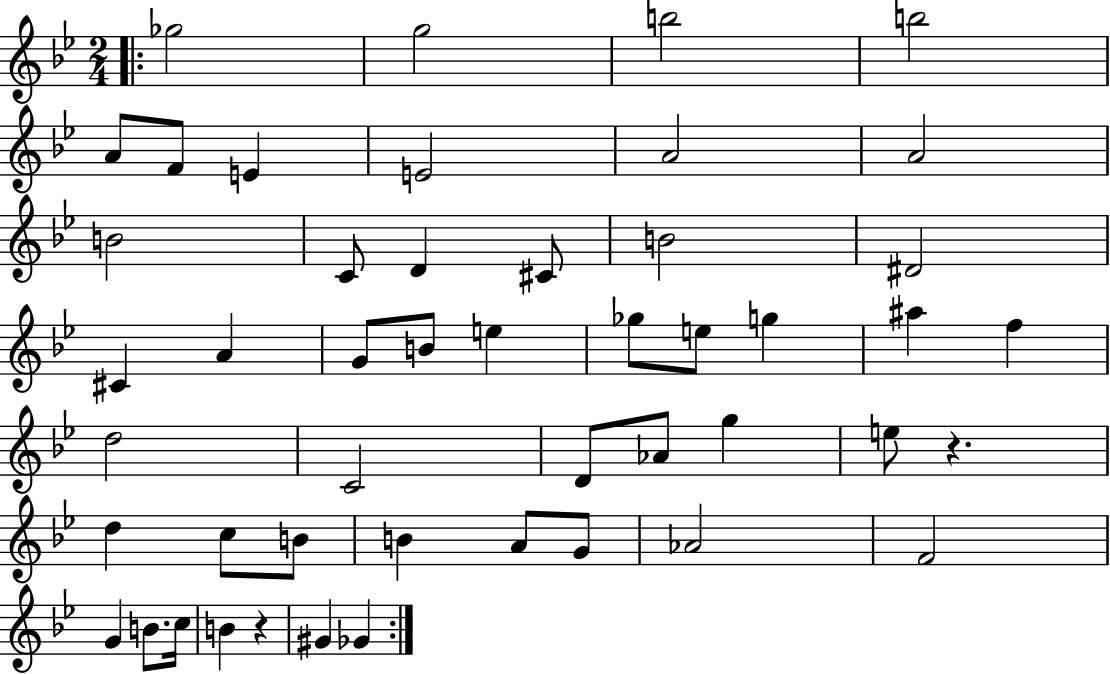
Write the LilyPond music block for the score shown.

{
  \clef treble
  \numericTimeSignature
  \time 2/4
  \key bes \major
  \repeat volta 2 { \bar ".|:" ges''2 | g''2 | b''2 | b''2 | \break a'8 f'8 e'4 | e'2 | a'2 | a'2 | \break b'2 | c'8 d'4 cis'8 | b'2 | dis'2 | \break cis'4 a'4 | g'8 b'8 e''4 | ges''8 e''8 g''4 | ais''4 f''4 | \break d''2 | c'2 | d'8 aes'8 g''4 | e''8 r4. | \break d''4 c''8 b'8 | b'4 a'8 g'8 | aes'2 | f'2 | \break g'4 b'8. c''16 | b'4 r4 | gis'4 ges'4 | }
}